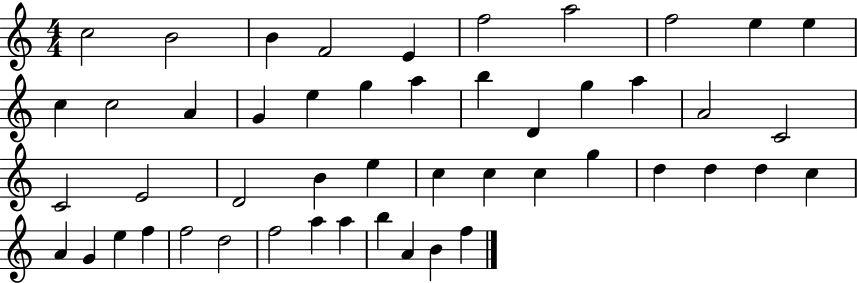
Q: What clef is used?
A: treble